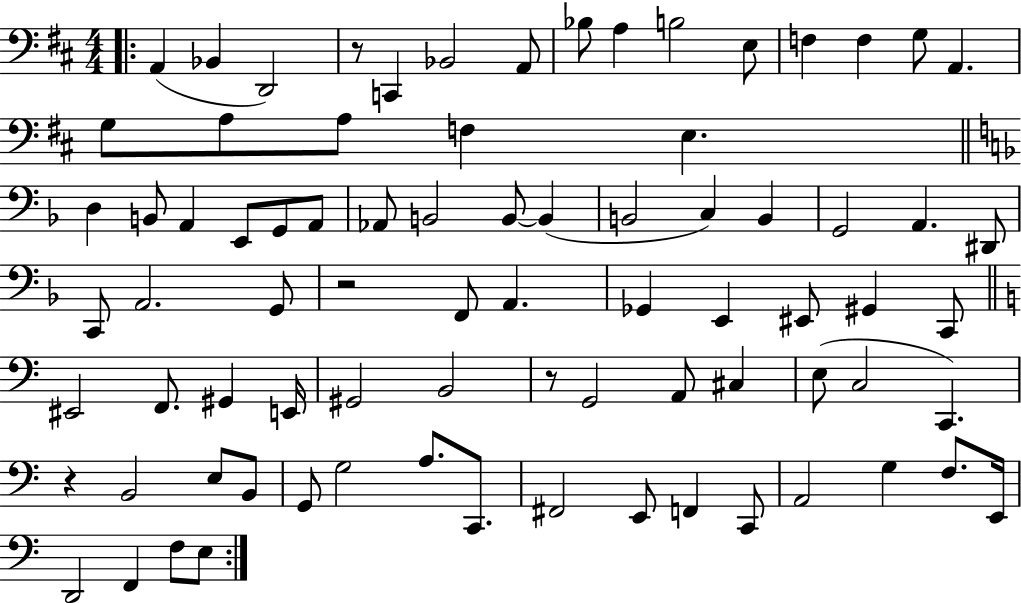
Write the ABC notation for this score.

X:1
T:
M:4/4
L:1/8
K:D clef=bass
|: (A,,2 _B,,2 D,,4) | z =C,,2 _B,,4 A,, | _B, A,2 =B,4 E, | =F,2 =F,2 G, A,,3 |
G, A, A, =F,2 E,3 ||
K:F clef=bass
D,2 =B,, A,,2 E,, G,, A,, | _A,, =B,,4 =B,,- (=B,,2 | =B,,4 C,2) =B,,2 | G,,4 A,,3 ^D,, |
C,, A,,6 G,, | z4 F,, A,,3 | _G,,2 E,,2 ^E,, ^G,,2 C,, ||
K:C clef=bass
^E,,4 F,,3/2 ^G,,2 =E,,/2 | ^G,,4 B,,4 | z G,,4 A,, ^C,2 | (E, C,4 C,,3) |
z2 B,,4 E, B,, | G,, G,4 A,3/2 C,,3/2 | ^F,,4 E,, =F,,2 C,, | A,,4 G,2 F,3/2 E,,/2 |
D,,4 F,,2 F, E, :|